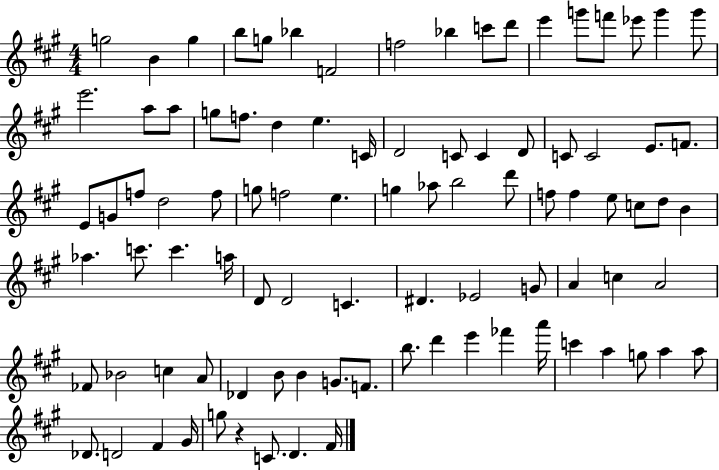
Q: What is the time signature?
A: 4/4